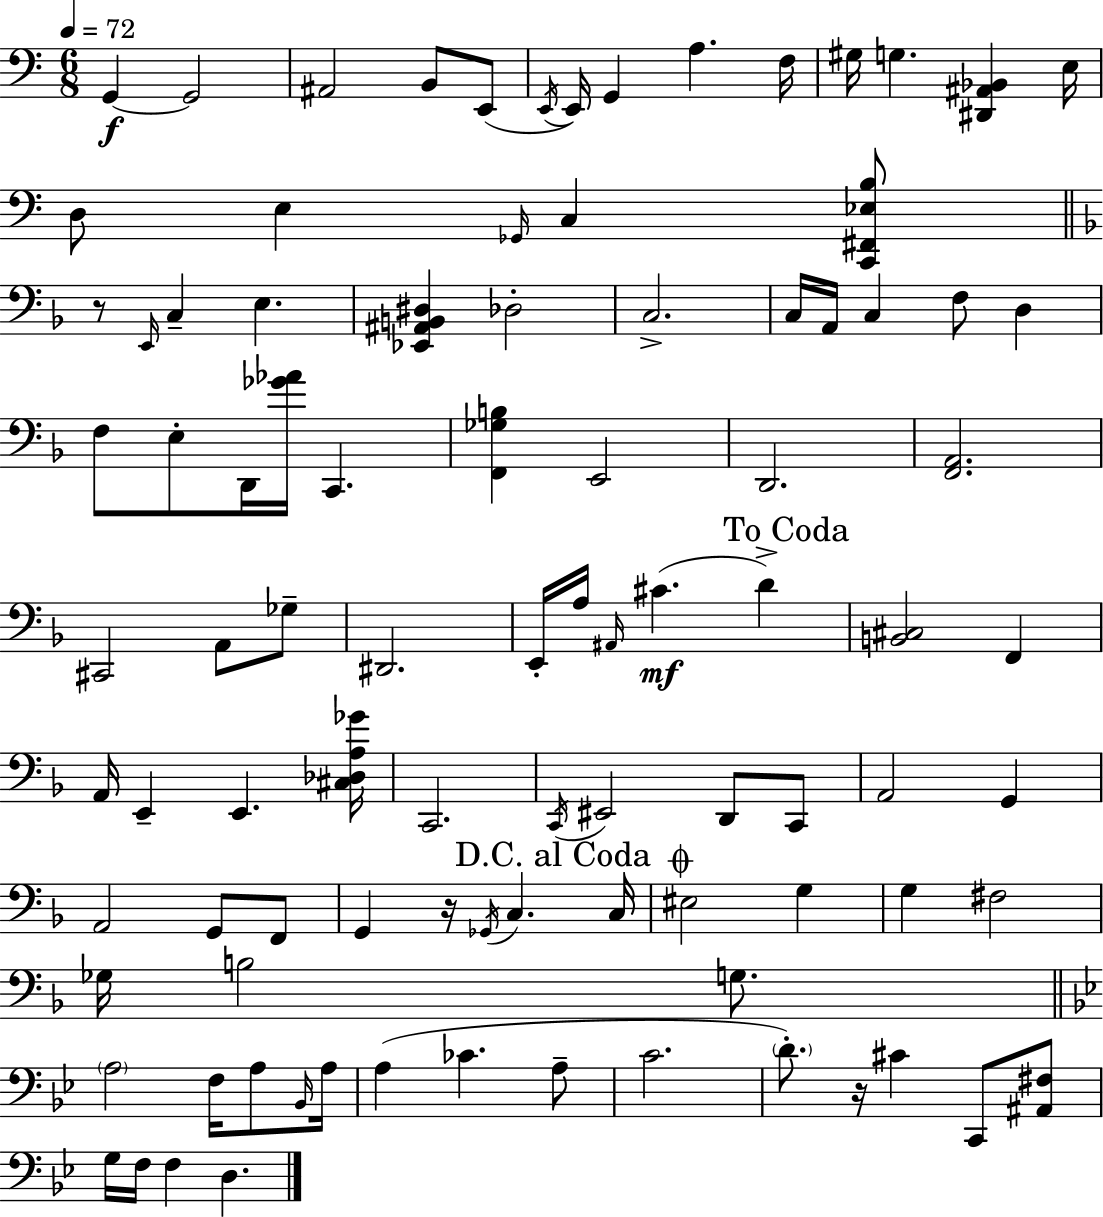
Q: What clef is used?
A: bass